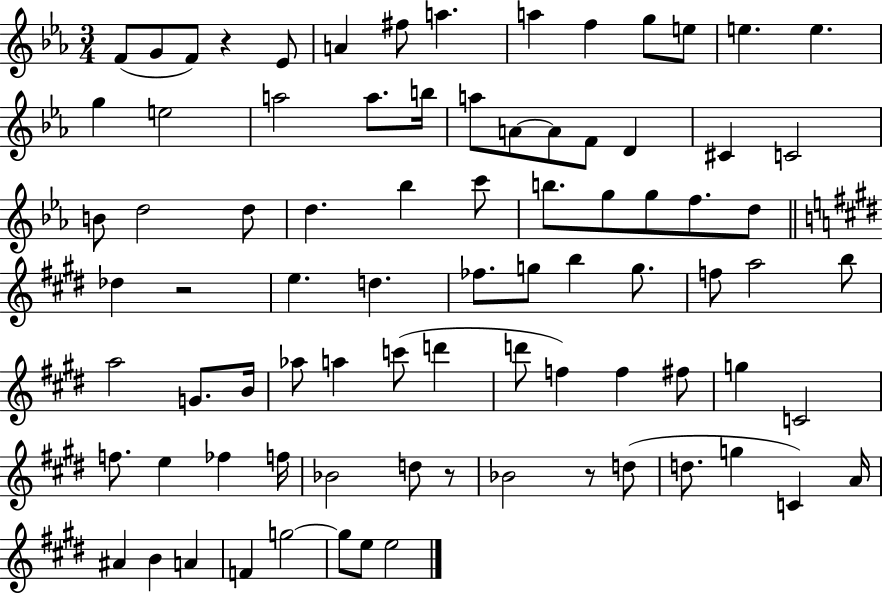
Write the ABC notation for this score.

X:1
T:
M:3/4
L:1/8
K:Eb
(F G F) z2 E | =A2 ^f =a3 | =a2 f2 g =e | =e3 =e3 |
g2 =e4 | =a4 =a3/2 =b/2 | =a =A- =A F D2 | ^C2 =C4 |
=B d4 d | d3 b2 c' | =b3/2 g g f3/2 d ||
K:E
_d2 z4 | e3 =d3 | _f3/2 =g b2 =g3/2 | =f a4 b |
a4 =G3/2 B/2 | _a =a2 (=c' =d'2 | =d' =f2) =f2 ^f | =g2 =C4 |
=f3/2 e2 _f2 =f/2 | _B4 =d z | _B4 z (=d | =d3/2 =g2 =C2) A/2 |
^A2 B2 =A2 | =F2 =g4- | =g e e4 |]